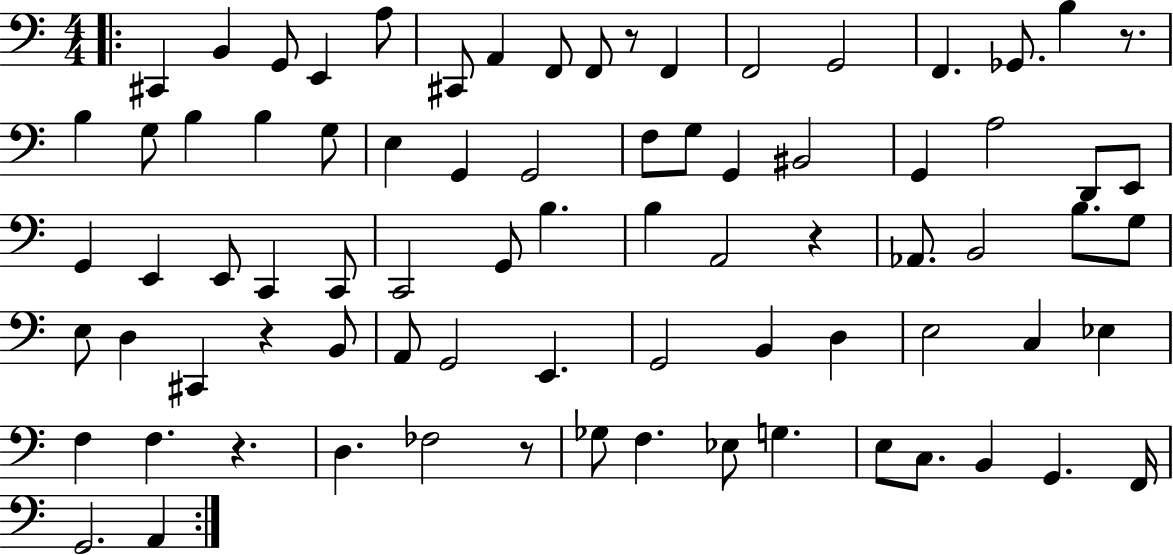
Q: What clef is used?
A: bass